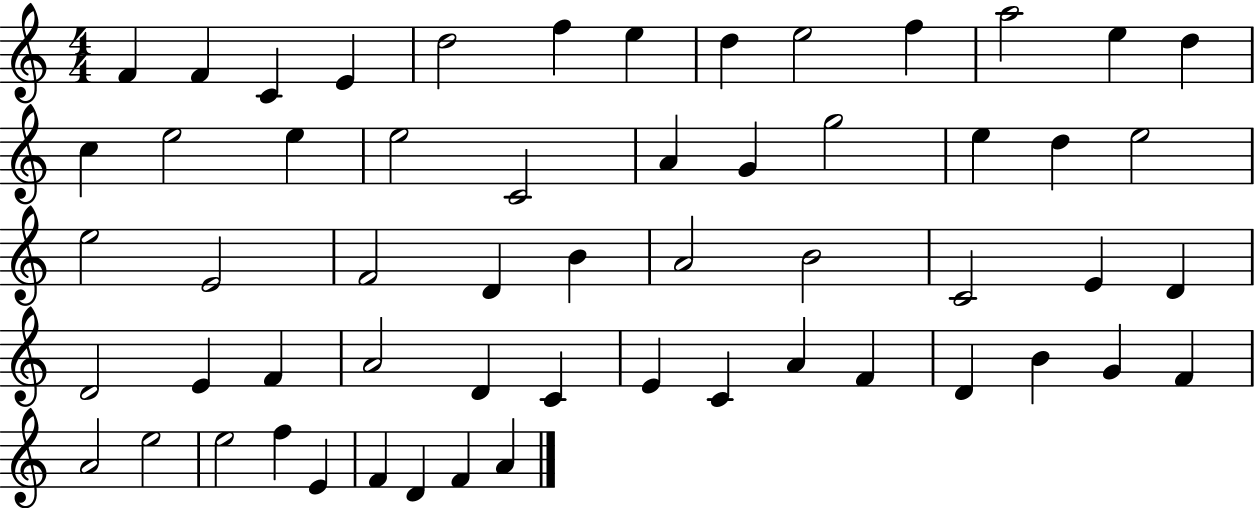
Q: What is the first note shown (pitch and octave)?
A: F4